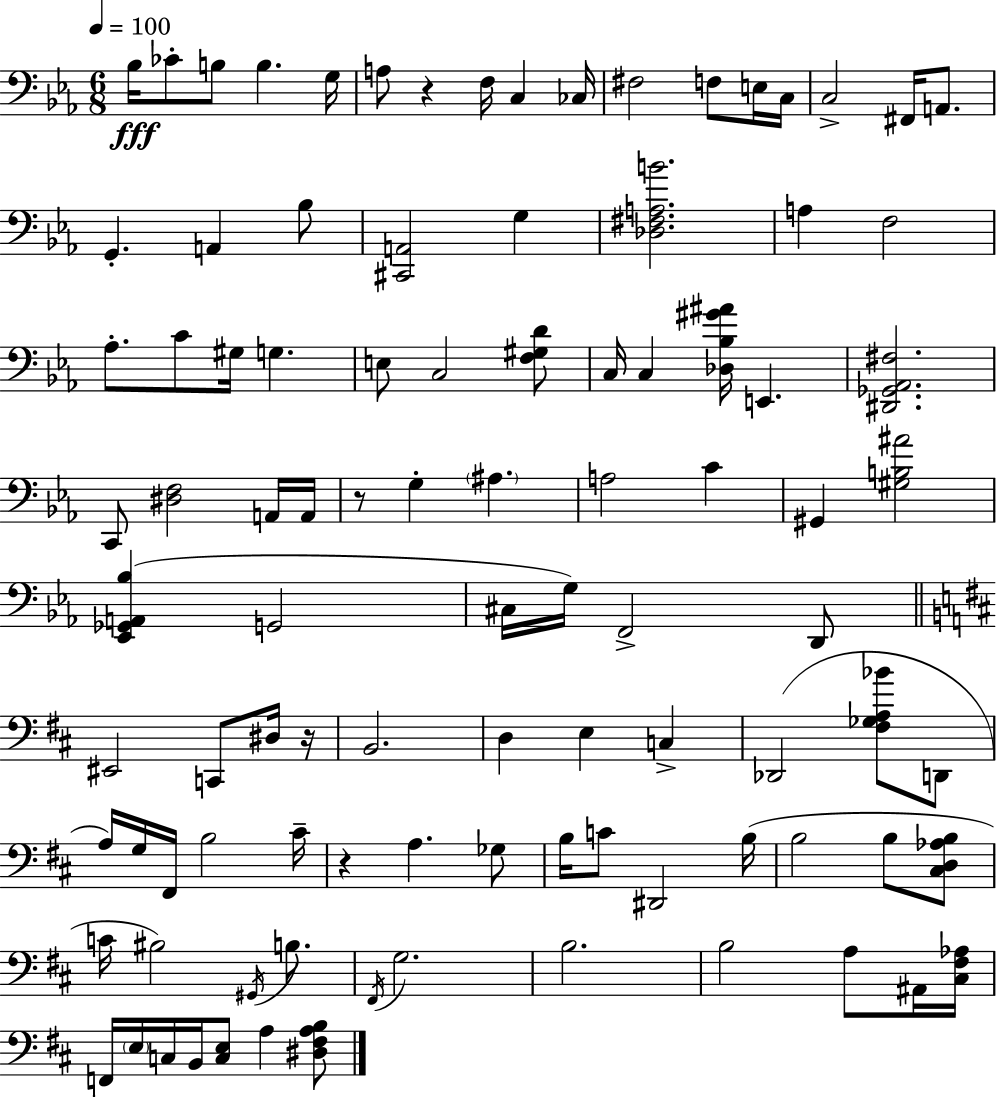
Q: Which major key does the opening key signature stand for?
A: Eb major